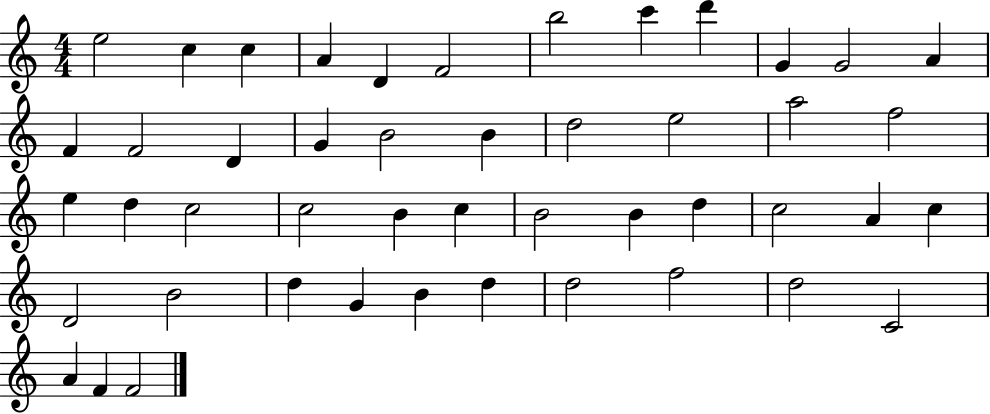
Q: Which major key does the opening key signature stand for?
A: C major